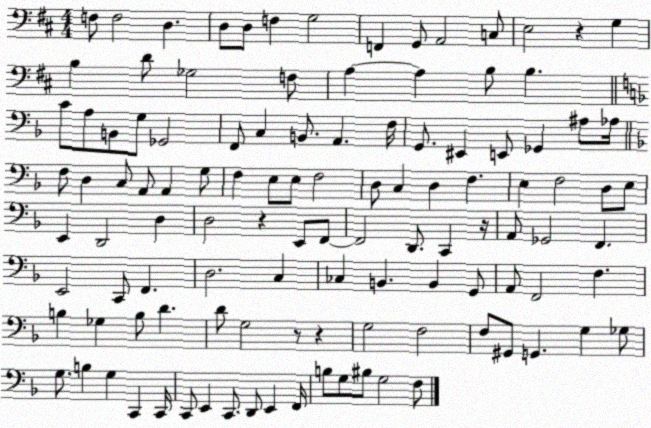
X:1
T:
M:4/4
L:1/8
K:D clef=bass
=F, =F,4 D,3 | D, D, =F,2 G,4 | =F,,2 G,, A,,4 =C, | E,4 z2 G,2 |
B,2 D _G,4 =F, | A,2- A,2 B, B,3 ||
K:F clef=bass
C A, =B,, G, _G,,4 | F,, C,2 =B,,3/2 A,,3 F,/2 | G,,3/2 ^E,,2 =E,, _G,,2 ^A, _A,/2 ||
K:F clef=bass
F, D,2 C, A,, A,,2 G, | F,2 E, E, F,4 | D, C,2 D,2 F,3 | E,2 F,4 D, E, |
E,,2 D,,4 D,2 | D,4 z2 E,, F,,- | F,,4 D,,3/2 C,,2 z/2 | A,, _G,,4 F,,3 |
E,,4 C,, F,,3 | D,6 C,2 | _C,2 =B,,3 =B,,2 G,, | A,, F,,4 F,3 |
=B,2 _G,2 =B, D3 | D G,4 z z2 | G,4 F,4 | F, ^G,, =G,,3 =G,2 _G, |
G,3/2 =B,2 G,2 C,,2 C,,/2 | C,, E,,2 C,,3/2 D,, E,,2 F,,/2 | =B, G, ^B, G,4 F, |]